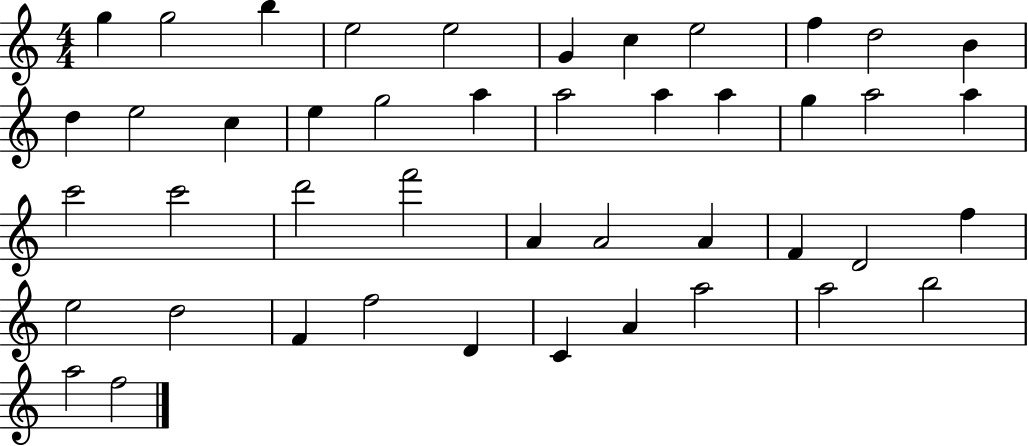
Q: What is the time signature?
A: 4/4